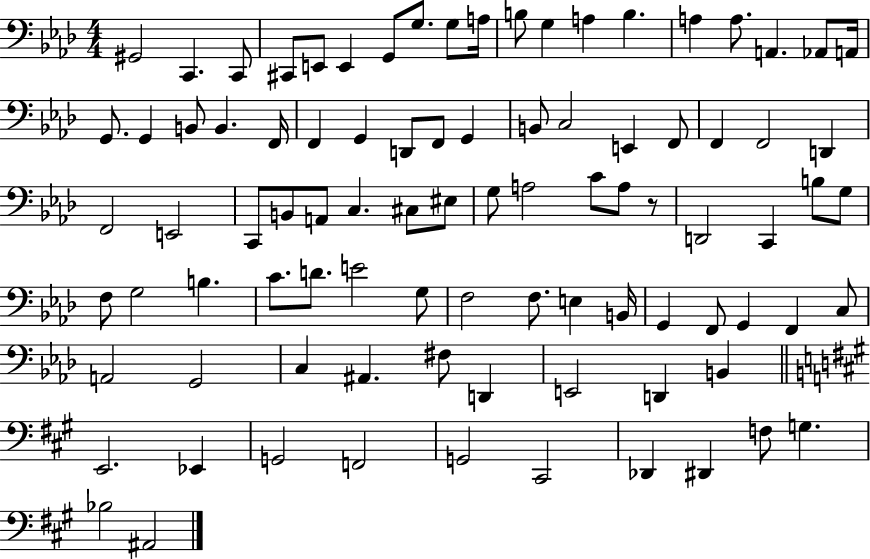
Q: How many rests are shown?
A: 1